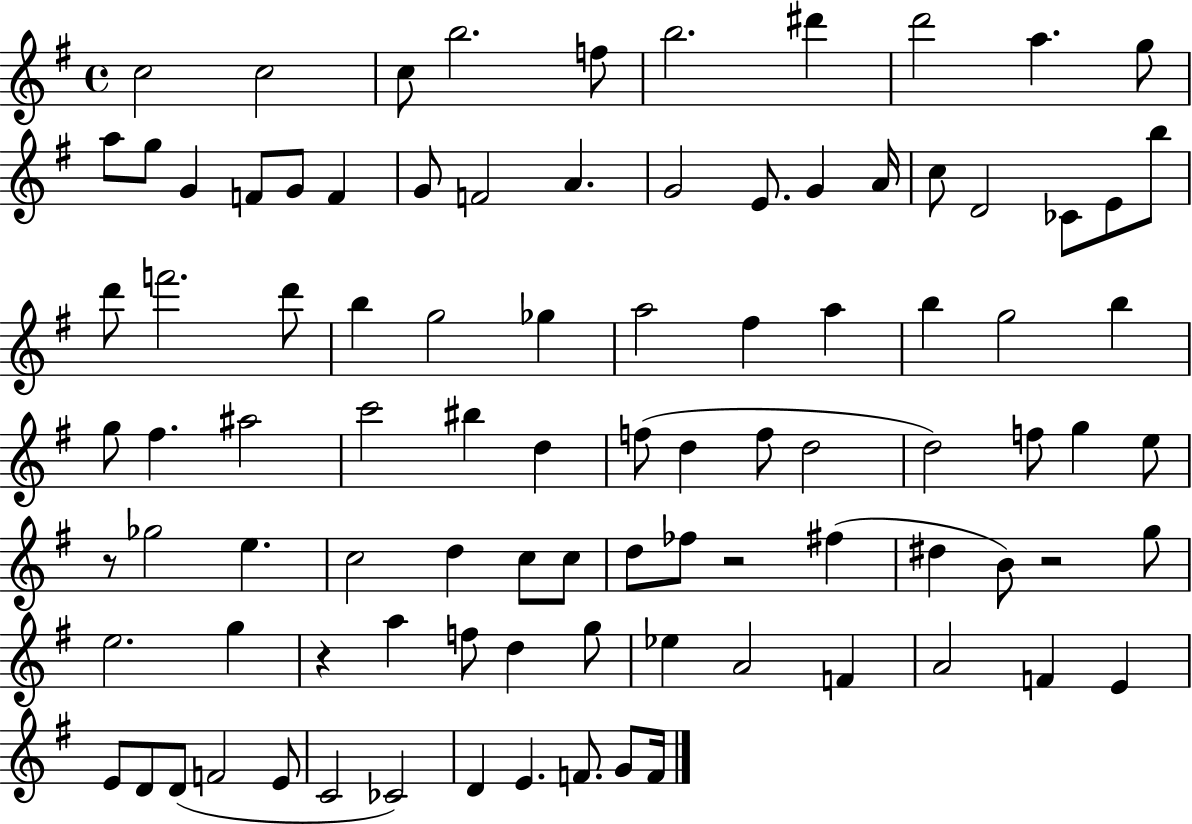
C5/h C5/h C5/e B5/h. F5/e B5/h. D#6/q D6/h A5/q. G5/e A5/e G5/e G4/q F4/e G4/e F4/q G4/e F4/h A4/q. G4/h E4/e. G4/q A4/s C5/e D4/h Cb4/e E4/e B5/e D6/e F6/h. D6/e B5/q G5/h Gb5/q A5/h F#5/q A5/q B5/q G5/h B5/q G5/e F#5/q. A#5/h C6/h B#5/q D5/q F5/e D5/q F5/e D5/h D5/h F5/e G5/q E5/e R/e Gb5/h E5/q. C5/h D5/q C5/e C5/e D5/e Fb5/e R/h F#5/q D#5/q B4/e R/h G5/e E5/h. G5/q R/q A5/q F5/e D5/q G5/e Eb5/q A4/h F4/q A4/h F4/q E4/q E4/e D4/e D4/e F4/h E4/e C4/h Cb4/h D4/q E4/q. F4/e. G4/e F4/s